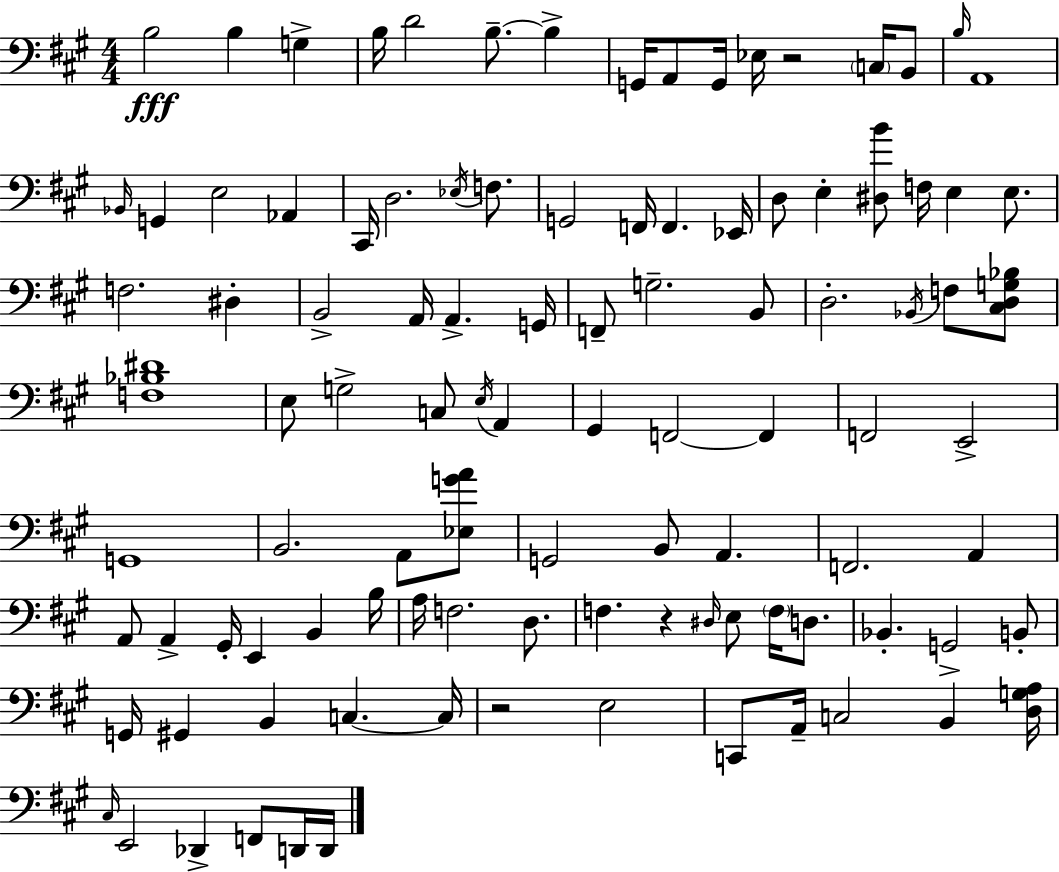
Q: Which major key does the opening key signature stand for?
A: A major